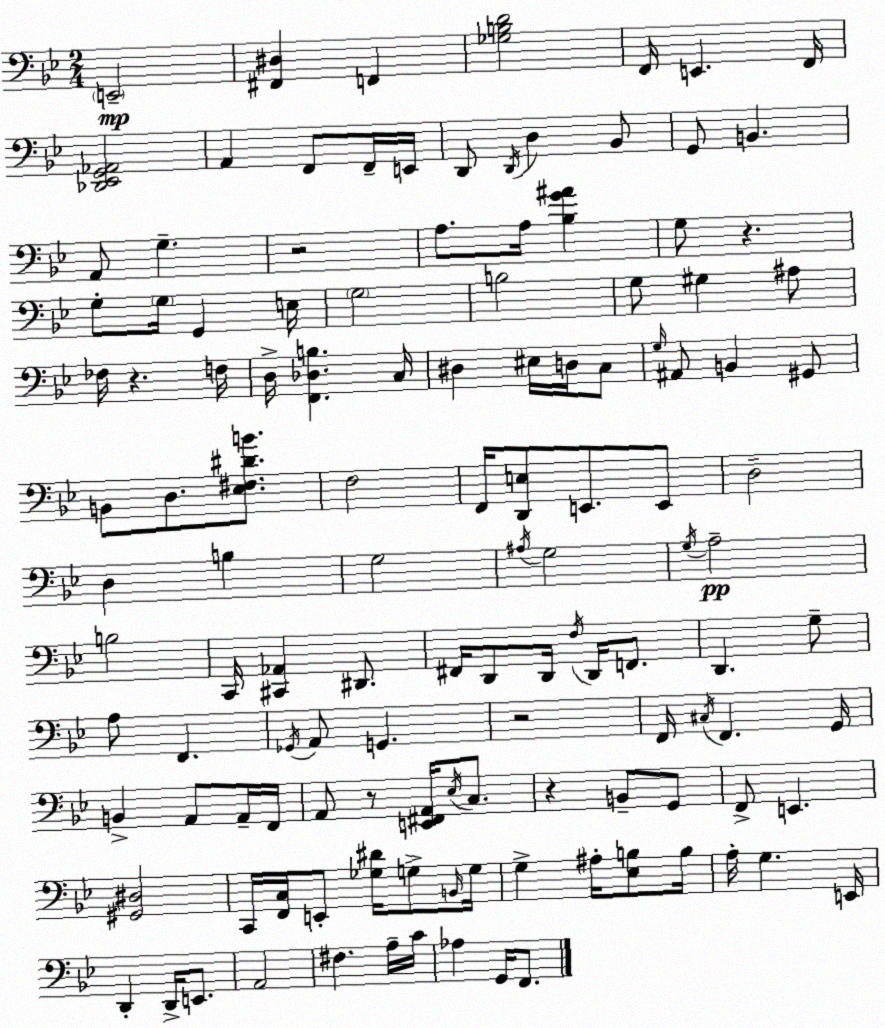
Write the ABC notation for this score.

X:1
T:
M:2/4
L:1/8
K:Gm clef=bass
!mp!!tenuto!=E,,4 | [^F,,^D,]2 =F,,2 | [_G,=B,D]4 | F,,/2 =E,,3 F,,/2 |
[_D,,E,,G,,_A,,]4 | A,,2 F,, !tenuto!F,,/2 =E,,/2 | D,, {/D,,/2} D,2 B,, | G,, =B,,3 |
A,, !tenuto!G,3 | z4 | A,3/2 A,/2 [B,G^A]2 | G, z3 |
.G, G,/2 G,,2 =E,/2 | G,4 | =B,4 | G, ^G,2 ^A, |
_F,/2 z3 =F,/2 | !accent!D,/2 [F,,_D,=B,]3 C,/2 | ^D,2 ^E,/2 =D,/2 C, | {G,/2} ^A,, =B,,2 ^G,, |
=B,, D,3/2 [E,^F,^D=B]3/2 | F,4 | F,,/2 [D,,=E,] =E,,3/2 =E,, | !tenuto!D,4 |
D,2 =B,2 | G,4 | {/^A,/2} G,4 | {/G,/2} !pp!!tenuto!A,4 |
=B,4 | C,,/2 [^C,,_A,,]2 ^D,,3/2 | ^F,,/2 D,, D,,/2 {/=F,/2} D,,/2 =F,,3/2 | D,,3 !tenuto!G, |
A, F,,3 | {/_G,,/2} A,, =G,,3 | z4 | F,,/2 {/^C,/2} F,,3 G,,/2 |
!accent!=B,,2 A,, !tenuto!A,,/2 F,,/2 | A,, z [=E,,^F,,A,,]/2 {/_E,/2} C,3/2 | z2 !tenuto!=B,, G,, | !accent!F,, =E,,3 |
[^G,,^D,]4 | C,,/2 [F,,C,]/2 .=E,, [_G,^D]/2 !accent!=G, {=B,,/2} =G,/2 | !accent!G,2 .^A,/2 [E,=B,] =B,/2 | .A,/2 G,3 =E,,/2 |
.D,,2 !accent!D,,/2 =E,,3/2 | A,,4 | ^F,3 !tenuto!A,/2 C/2 | _A,2 G,,/2 F,,3/2 |]